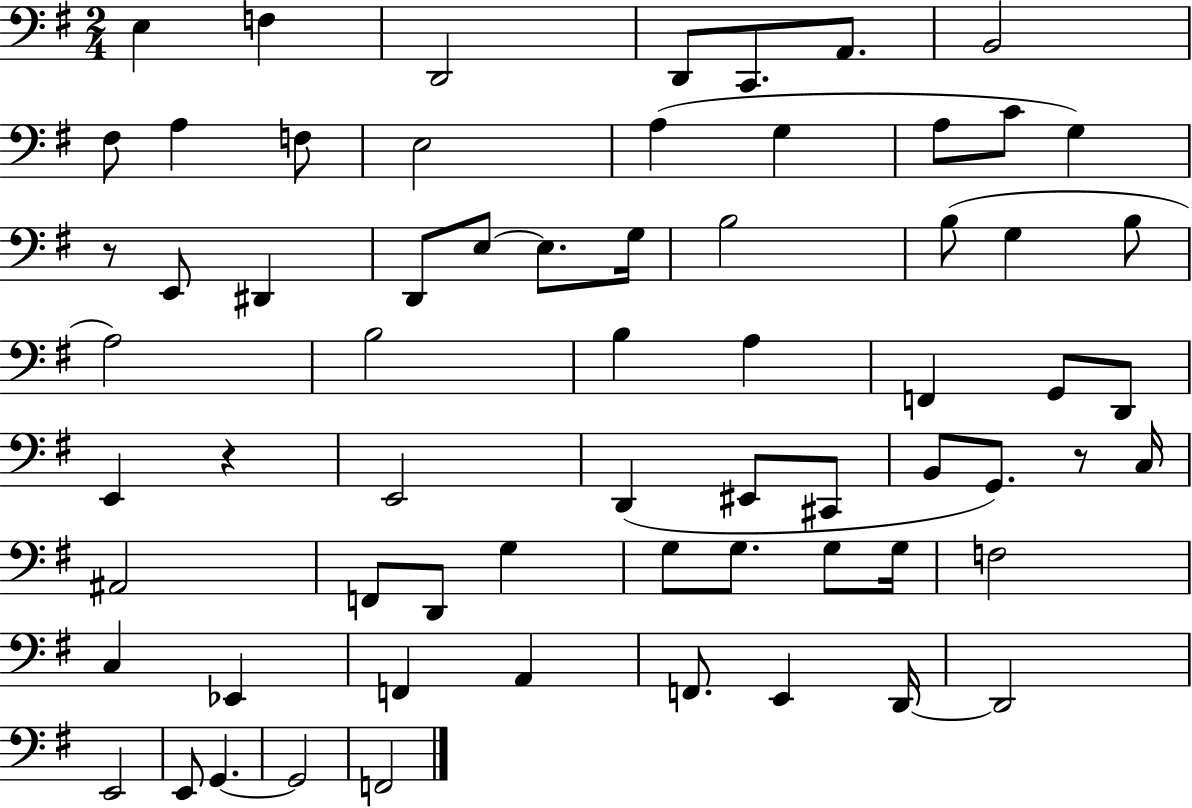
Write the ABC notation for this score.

X:1
T:
M:2/4
L:1/8
K:G clef=bass
E,2 =F,2 | D,,4 | D,, C,,3/2 A,,3/2 | B,,4 |
F, A,2 =F, | E,4 | (A,2 G,2 | A, C G,2) |
z E,, ^D,,2 | D,, E,- E,3/2 G,/2 | B,4 | (B, G,2 B, |
A,4) | B,4 | B,2 A,2 | =F,,2 G,, D,, |
E,,2 z2 | E,,4 | (D,,2 ^E,, ^C,, | B,, G,,3/2) z C,/2 |
^A,,4 | =F,, D,, G,2 | G, G,3/2 G, G,/2 | =F,4 |
C,2 _E,,2 | =F,,2 A,,2 | =F,,3/2 E,,2 D,,/2- | D,,4 |
E,,4 | E,, G,,3- | G,,4 | =F,,4 |]